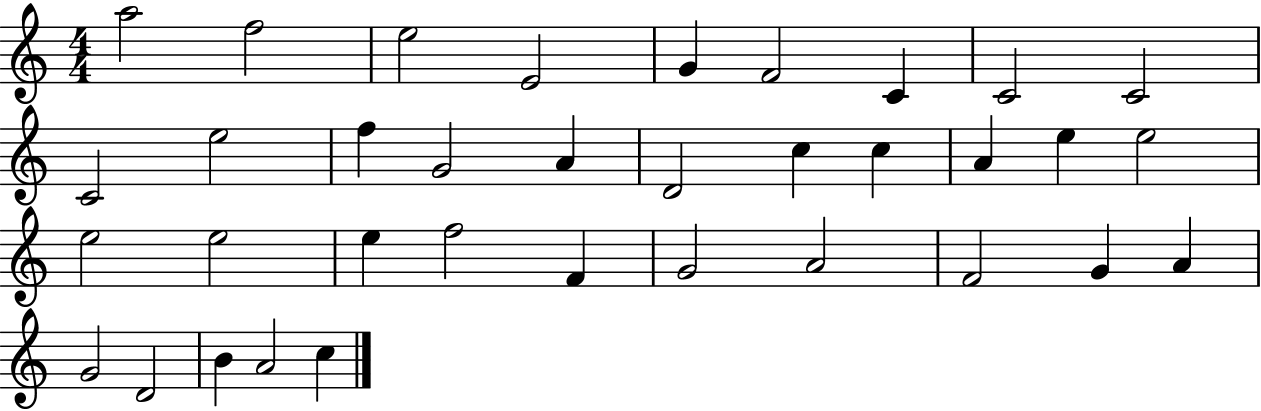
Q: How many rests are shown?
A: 0